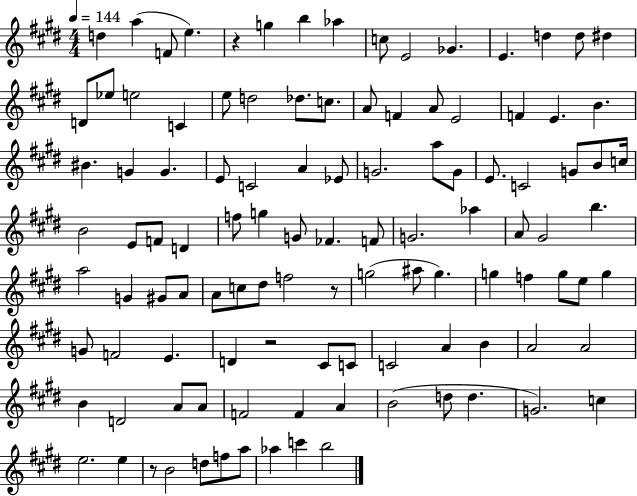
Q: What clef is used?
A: treble